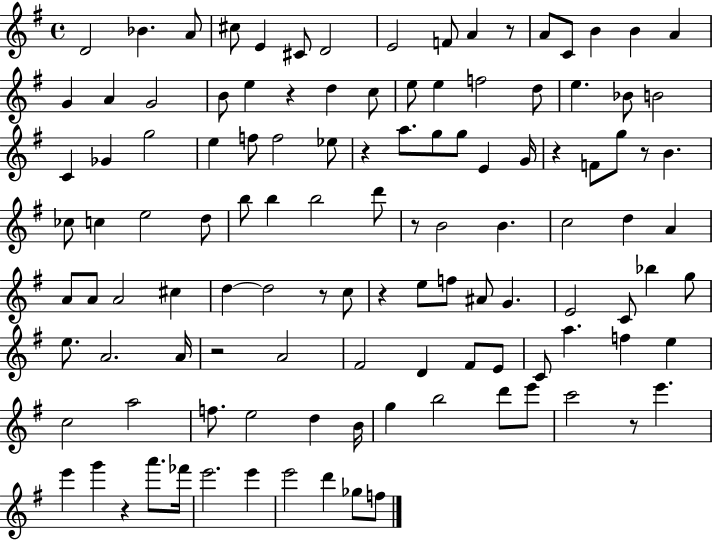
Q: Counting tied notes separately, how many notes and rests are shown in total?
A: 117